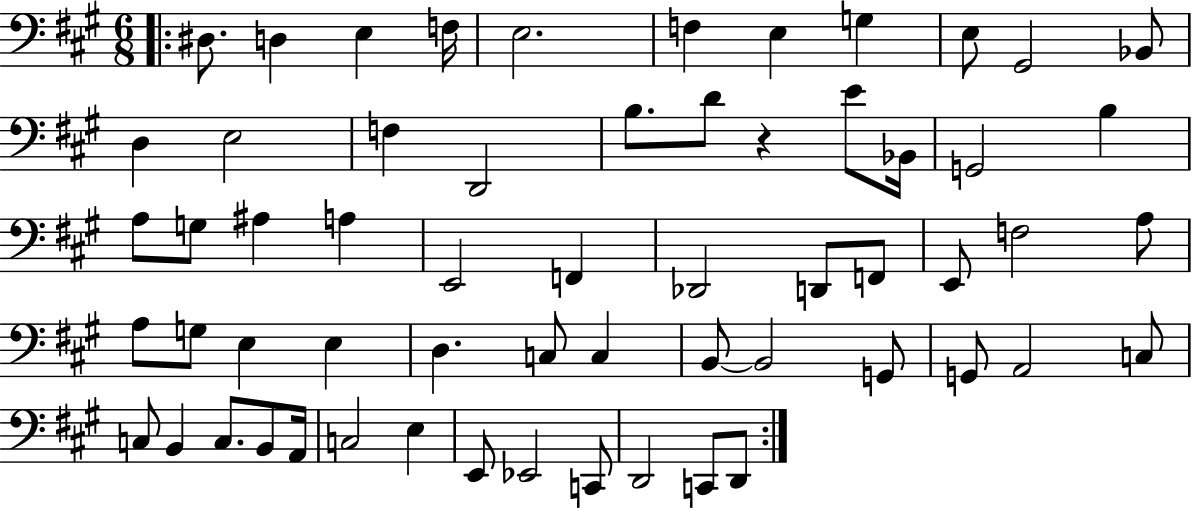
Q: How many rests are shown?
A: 1